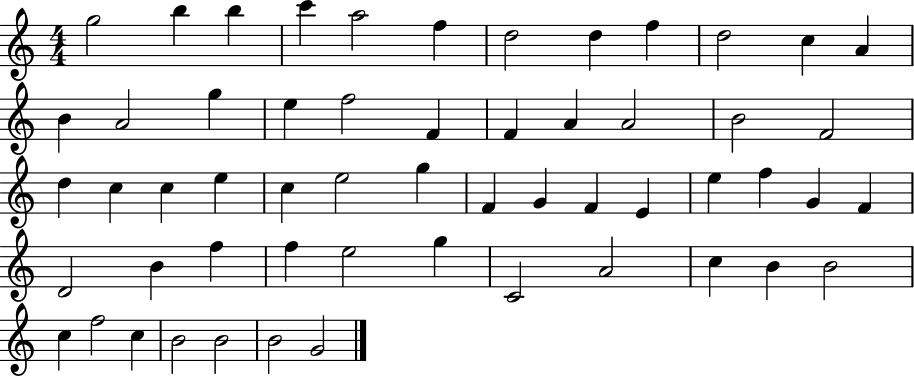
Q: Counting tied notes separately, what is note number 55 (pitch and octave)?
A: B4